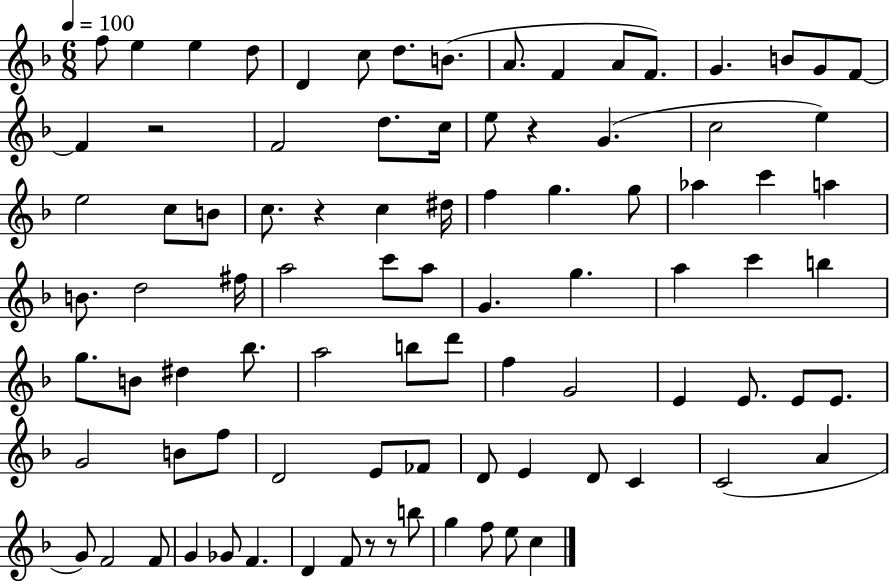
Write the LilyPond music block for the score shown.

{
  \clef treble
  \numericTimeSignature
  \time 6/8
  \key f \major
  \tempo 4 = 100
  f''8 e''4 e''4 d''8 | d'4 c''8 d''8. b'8.( | a'8. f'4 a'8 f'8.) | g'4. b'8 g'8 f'8~ | \break f'4 r2 | f'2 d''8. c''16 | e''8 r4 g'4.( | c''2 e''4) | \break e''2 c''8 b'8 | c''8. r4 c''4 dis''16 | f''4 g''4. g''8 | aes''4 c'''4 a''4 | \break b'8. d''2 fis''16 | a''2 c'''8 a''8 | g'4. g''4. | a''4 c'''4 b''4 | \break g''8. b'8 dis''4 bes''8. | a''2 b''8 d'''8 | f''4 g'2 | e'4 e'8. e'8 e'8. | \break g'2 b'8 f''8 | d'2 e'8 fes'8 | d'8 e'4 d'8 c'4 | c'2( a'4 | \break g'8) f'2 f'8 | g'4 ges'8 f'4. | d'4 f'8 r8 r8 b''8 | g''4 f''8 e''8 c''4 | \break \bar "|."
}